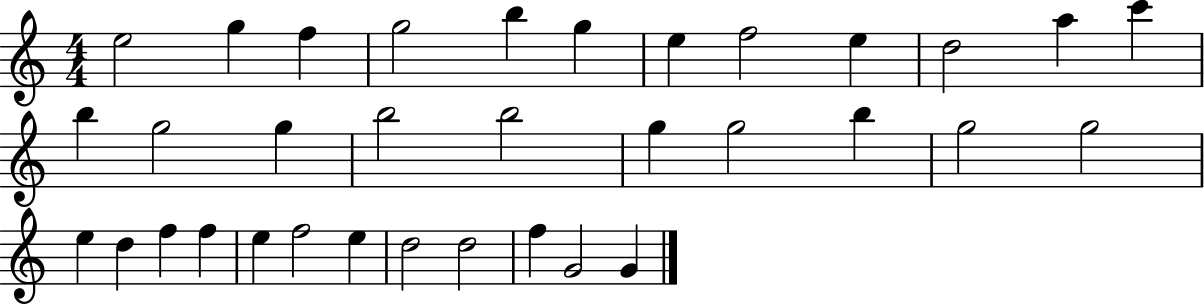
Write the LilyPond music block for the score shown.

{
  \clef treble
  \numericTimeSignature
  \time 4/4
  \key c \major
  e''2 g''4 f''4 | g''2 b''4 g''4 | e''4 f''2 e''4 | d''2 a''4 c'''4 | \break b''4 g''2 g''4 | b''2 b''2 | g''4 g''2 b''4 | g''2 g''2 | \break e''4 d''4 f''4 f''4 | e''4 f''2 e''4 | d''2 d''2 | f''4 g'2 g'4 | \break \bar "|."
}